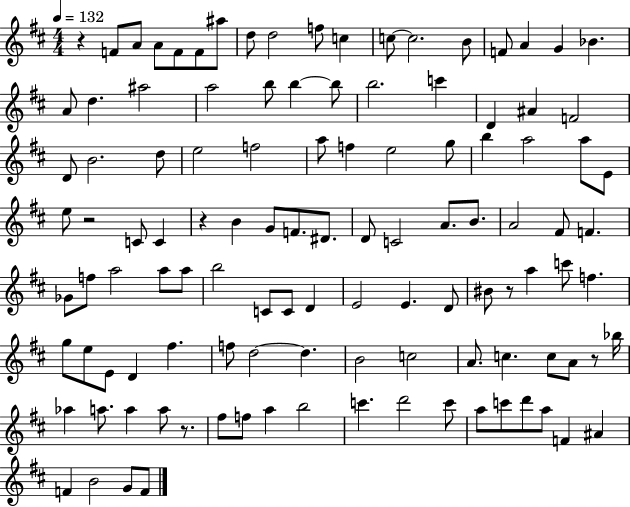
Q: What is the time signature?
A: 4/4